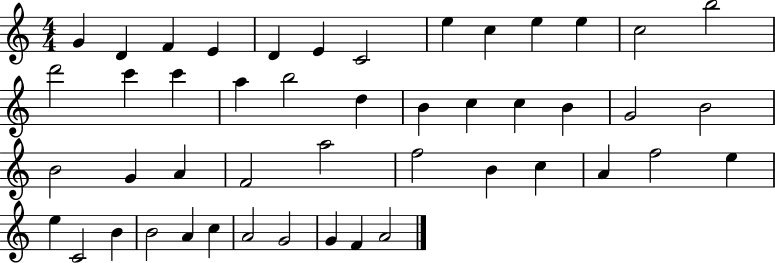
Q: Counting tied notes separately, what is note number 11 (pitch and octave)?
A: E5